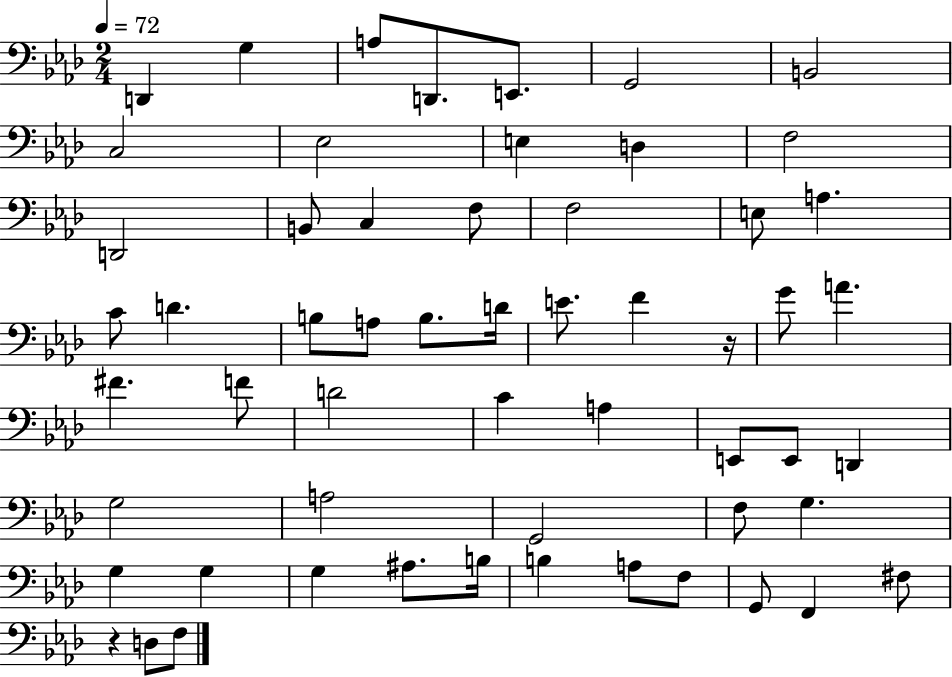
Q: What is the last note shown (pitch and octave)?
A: F3